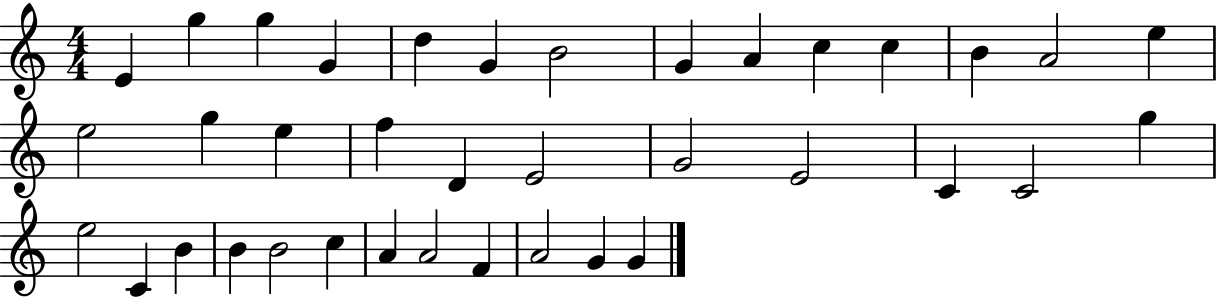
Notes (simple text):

E4/q G5/q G5/q G4/q D5/q G4/q B4/h G4/q A4/q C5/q C5/q B4/q A4/h E5/q E5/h G5/q E5/q F5/q D4/q E4/h G4/h E4/h C4/q C4/h G5/q E5/h C4/q B4/q B4/q B4/h C5/q A4/q A4/h F4/q A4/h G4/q G4/q